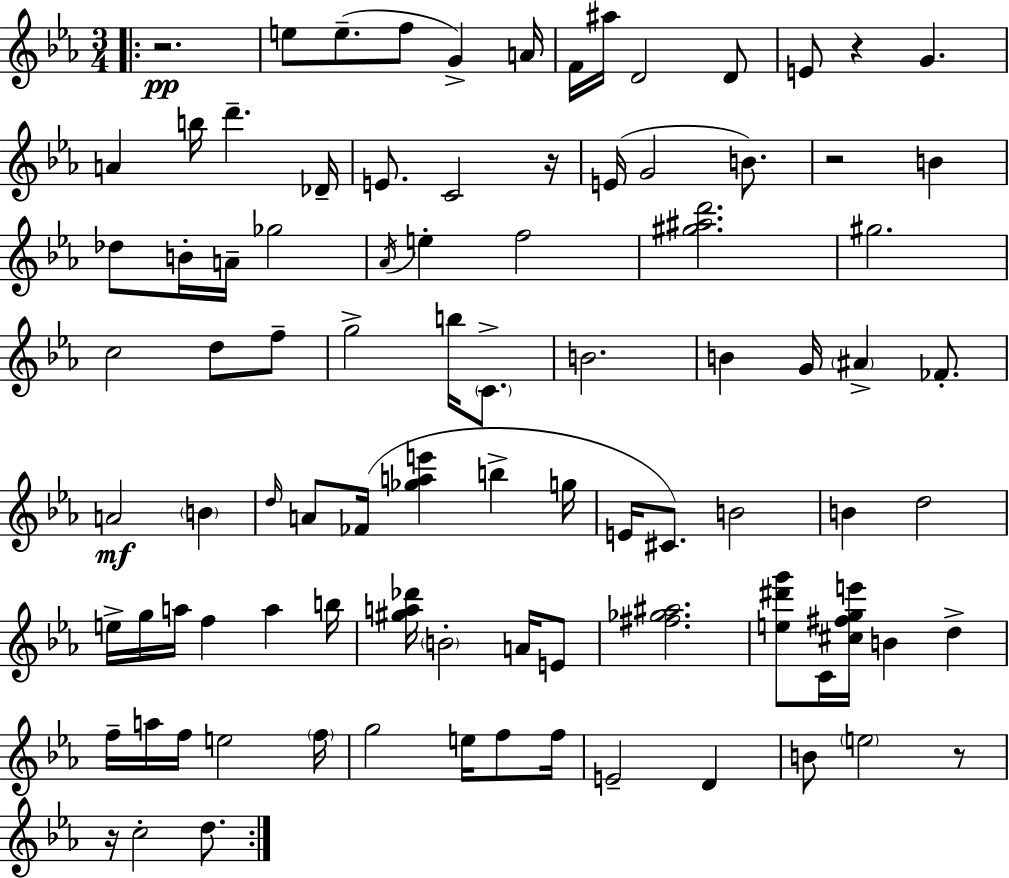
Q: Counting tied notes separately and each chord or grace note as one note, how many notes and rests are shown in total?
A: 91